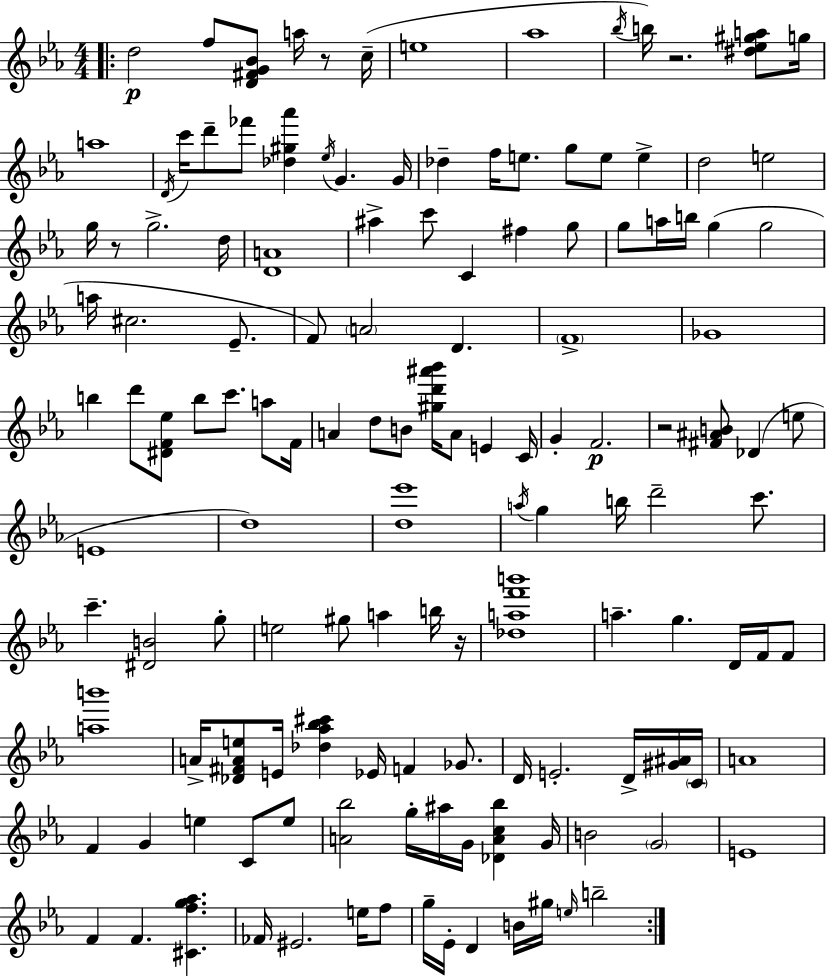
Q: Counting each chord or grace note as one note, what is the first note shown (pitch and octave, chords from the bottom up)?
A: D5